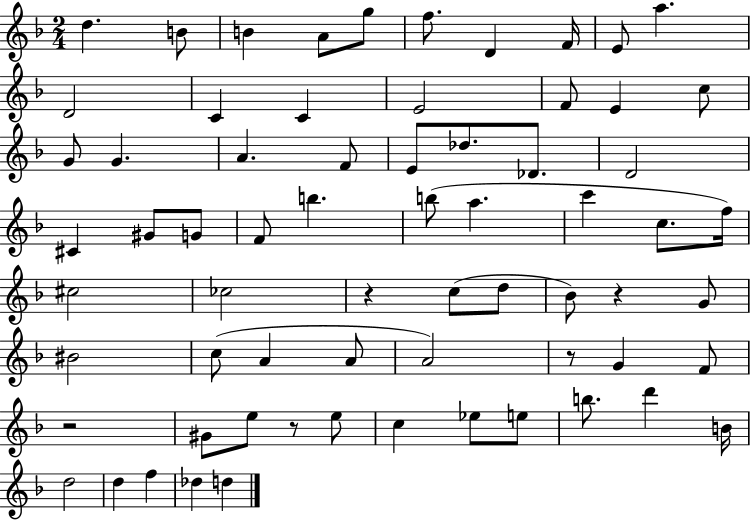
D5/q. B4/e B4/q A4/e G5/e F5/e. D4/q F4/s E4/e A5/q. D4/h C4/q C4/q E4/h F4/e E4/q C5/e G4/e G4/q. A4/q. F4/e E4/e Db5/e. Db4/e. D4/h C#4/q G#4/e G4/e F4/e B5/q. B5/e A5/q. C6/q C5/e. F5/s C#5/h Cb5/h R/q C5/e D5/e Bb4/e R/q G4/e B#4/h C5/e A4/q A4/e A4/h R/e G4/q F4/e R/h G#4/e E5/e R/e E5/e C5/q Eb5/e E5/e B5/e. D6/q B4/s D5/h D5/q F5/q Db5/q D5/q